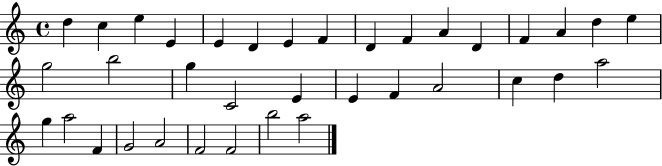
D5/q C5/q E5/q E4/q E4/q D4/q E4/q F4/q D4/q F4/q A4/q D4/q F4/q A4/q D5/q E5/q G5/h B5/h G5/q C4/h E4/q E4/q F4/q A4/h C5/q D5/q A5/h G5/q A5/h F4/q G4/h A4/h F4/h F4/h B5/h A5/h